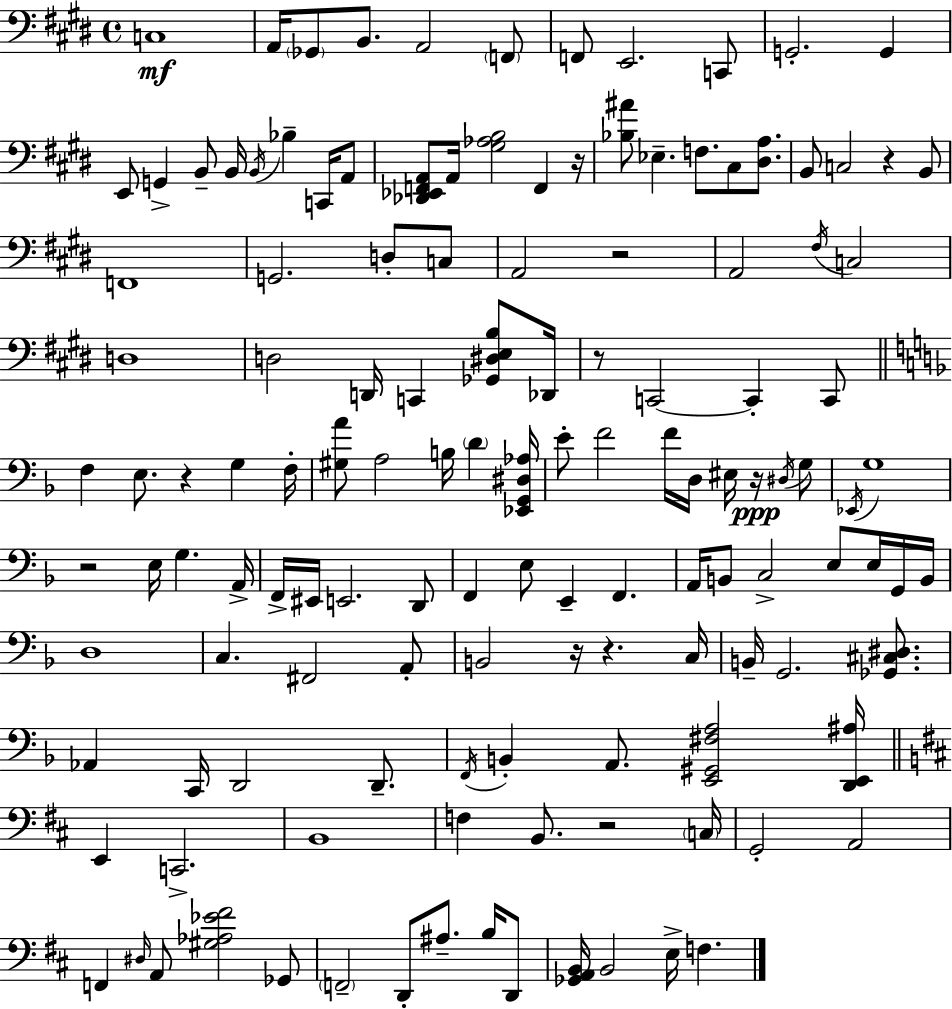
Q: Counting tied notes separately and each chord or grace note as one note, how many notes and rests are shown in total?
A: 134